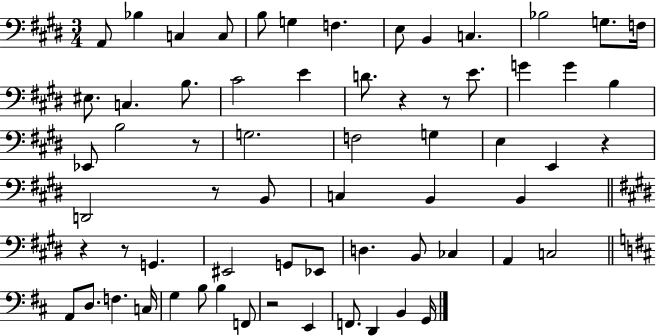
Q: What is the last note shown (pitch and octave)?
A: G2